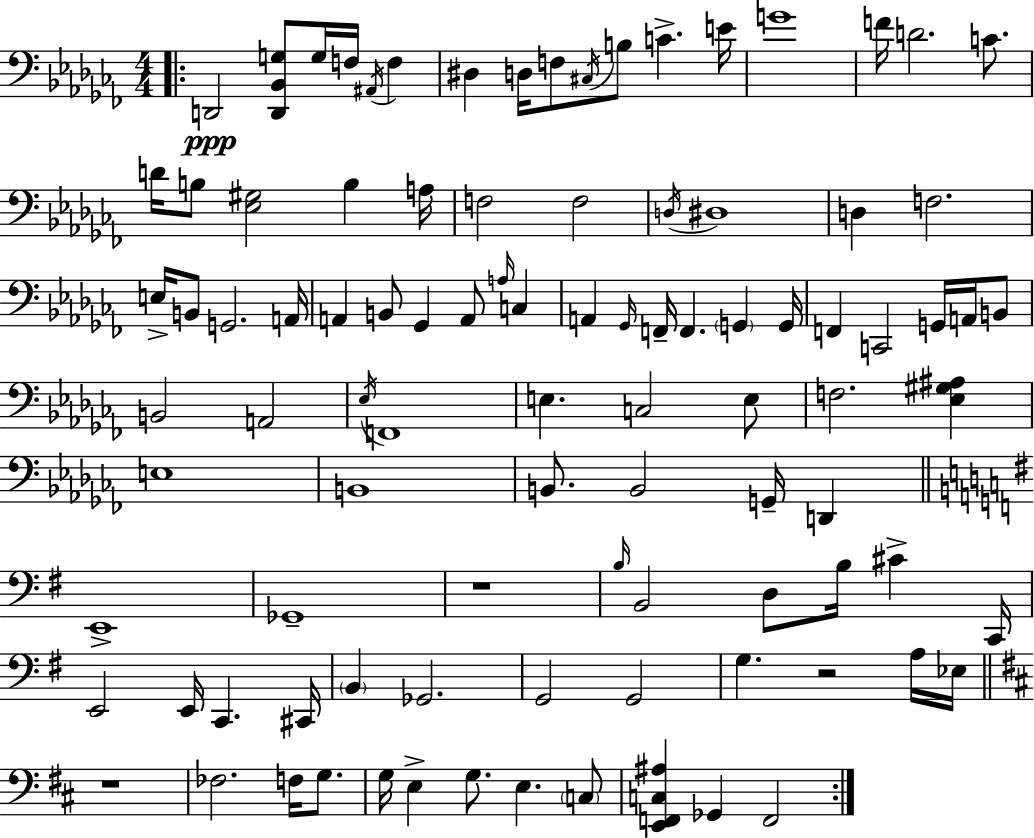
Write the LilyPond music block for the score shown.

{
  \clef bass
  \numericTimeSignature
  \time 4/4
  \key aes \minor
  \repeat volta 2 { \bar ".|:" d,2\ppp <d, bes, g>8 g16 f16 \acciaccatura { ais,16 } f4 | dis4 d16 f8 \acciaccatura { cis16 } b8 c'4.-> e'16 | g'1 | f'16 d'2. c'8. | \break d'16 b8 <ees gis>2 b4 a16 | f2 f2 | \acciaccatura { d16 } dis1 | d4 f2. | \break e16-> b,8 g,2. a,16 | a,4 b,8 ges,4 a,8 \grace { a16 } c4 | a,4 \grace { ges,16 } f,16-- f,4. \parenthesize g,4 g,16 | f,4 c,2 g,16 a,16 b,8 | \break b,2 a,2 | \acciaccatura { ees16 } f,1 | e4. c2 e8 | f2. <ees gis ais>4 | \break e1 | b,1 | b,8. b,2 g,16-- d,4 | \bar "||" \break \key g \major e,1-> | ges,1-- | r1 | \grace { b16 } b,2 d8 b16 cis'4-> c,16 | \break e,2 e,16 c,4. cis,16 | \parenthesize b,4 ges,2. | g,2 g,2 | g4. r2 a16 ees16 | \break \bar "||" \break \key d \major r1 | fes2. f16 g8. | g16 e4-> g8. e4. \parenthesize c8 | <e, f, c ais>4 ges,4 f,2 | \break }
}